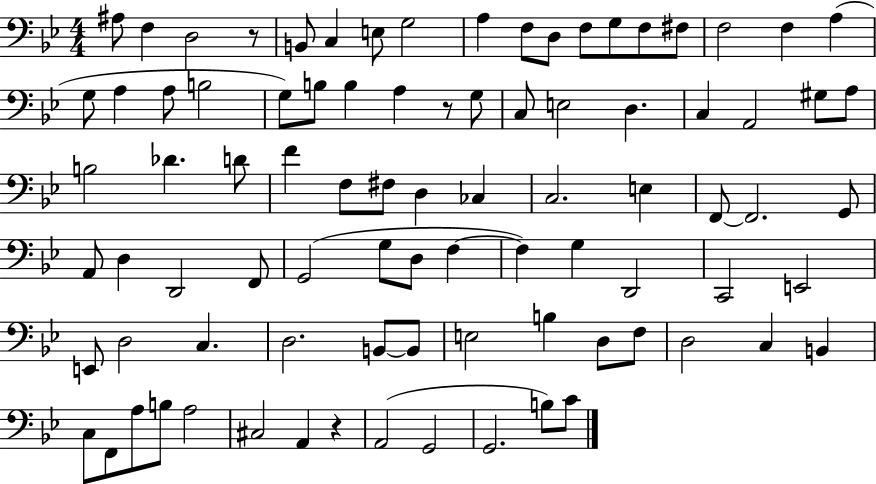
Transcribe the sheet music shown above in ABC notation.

X:1
T:
M:4/4
L:1/8
K:Bb clef=bass
^A, F,2 D,4 z | =B,, C,2 =E, G,4 | A,2 F, D, F, G, F, ^F, | F,4 F,2 (A,2 |
G, A,2 A, =B,4 | G,) =B, =B,2 A,2 z G, | C, =E,4 D,3 | C,2 A,,4 ^G, A, |
=B,4 _D3 =D | F2 F, ^F, D,2 _C,2 | C,6 =E,2 | F,,- F,,6 G,, |
A,, D,2 D,,4 F,, | (G,,4 G, D, F,2- | F,2) G,2 D,,4 | C,,4 =E,,4 |
=E,, D,4 C,3 | D,6 =B,,- =B,, | =E,4 =B,2 D, F, | D,4 C,2 =B,,2 |
C, F,, A, =B, A,4 | ^C,4 A,,2 z2 | (A,,4 G,,4 | G,,6 =B,) C |]